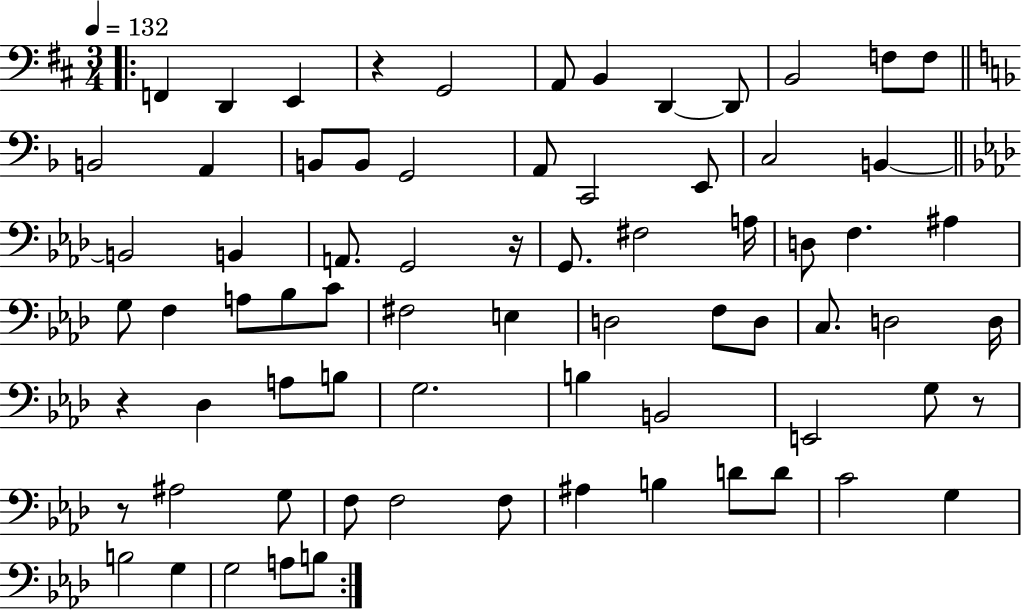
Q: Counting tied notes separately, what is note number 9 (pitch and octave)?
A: B2